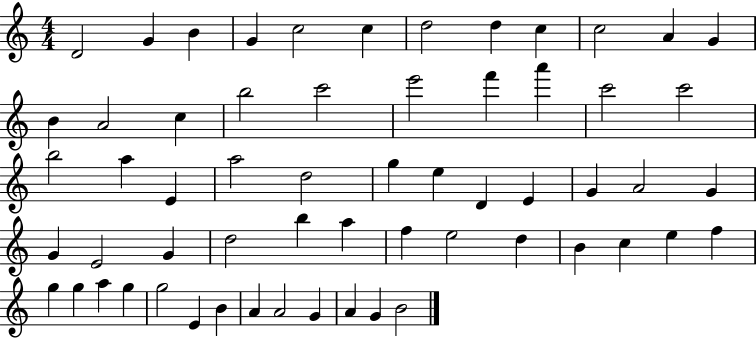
D4/h G4/q B4/q G4/q C5/h C5/q D5/h D5/q C5/q C5/h A4/q G4/q B4/q A4/h C5/q B5/h C6/h E6/h F6/q A6/q C6/h C6/h B5/h A5/q E4/q A5/h D5/h G5/q E5/q D4/q E4/q G4/q A4/h G4/q G4/q E4/h G4/q D5/h B5/q A5/q F5/q E5/h D5/q B4/q C5/q E5/q F5/q G5/q G5/q A5/q G5/q G5/h E4/q B4/q A4/q A4/h G4/q A4/q G4/q B4/h